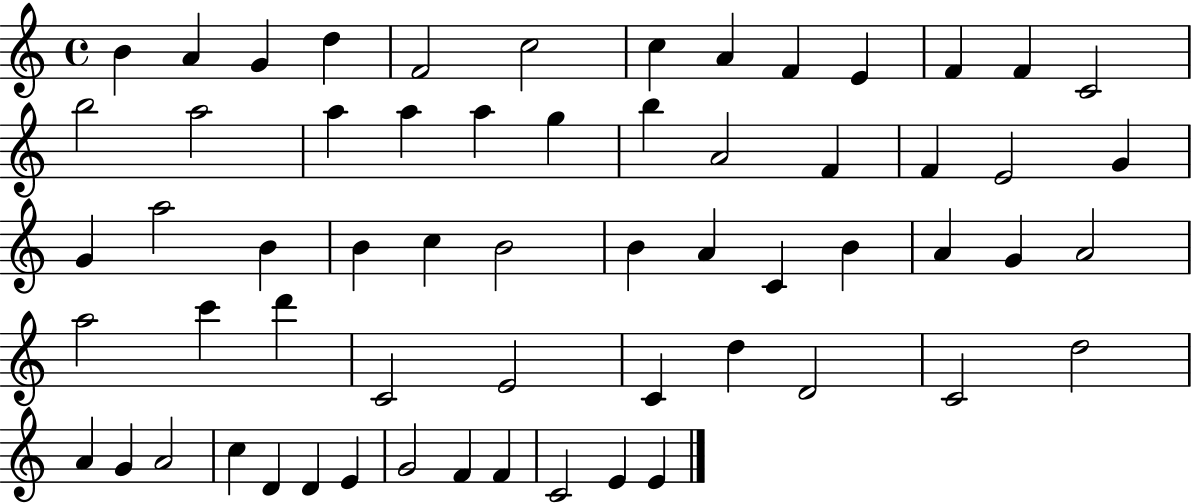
{
  \clef treble
  \time 4/4
  \defaultTimeSignature
  \key c \major
  b'4 a'4 g'4 d''4 | f'2 c''2 | c''4 a'4 f'4 e'4 | f'4 f'4 c'2 | \break b''2 a''2 | a''4 a''4 a''4 g''4 | b''4 a'2 f'4 | f'4 e'2 g'4 | \break g'4 a''2 b'4 | b'4 c''4 b'2 | b'4 a'4 c'4 b'4 | a'4 g'4 a'2 | \break a''2 c'''4 d'''4 | c'2 e'2 | c'4 d''4 d'2 | c'2 d''2 | \break a'4 g'4 a'2 | c''4 d'4 d'4 e'4 | g'2 f'4 f'4 | c'2 e'4 e'4 | \break \bar "|."
}